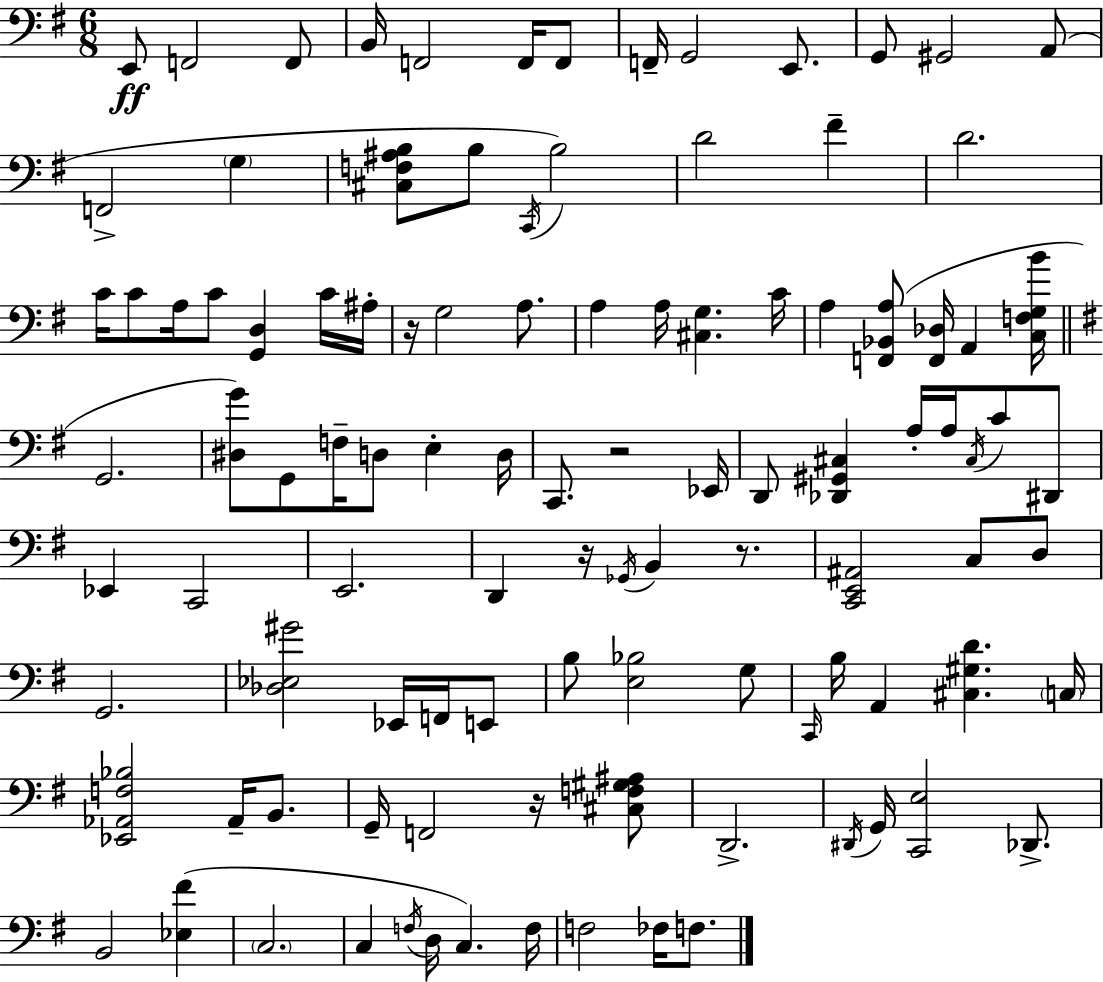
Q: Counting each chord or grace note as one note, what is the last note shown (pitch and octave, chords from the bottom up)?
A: F3